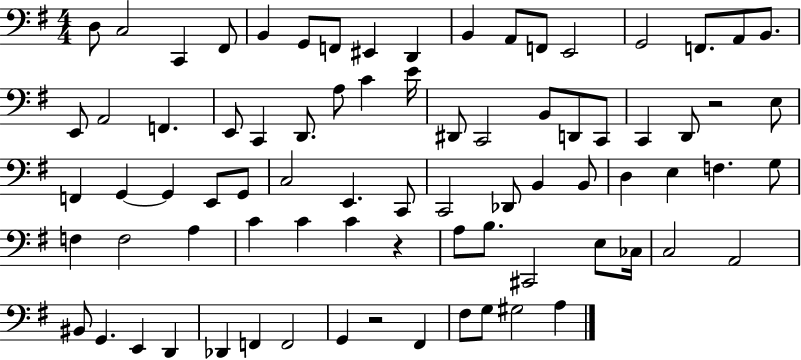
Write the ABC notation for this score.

X:1
T:
M:4/4
L:1/8
K:G clef=bass
D, C,4 C,,2 F,, | B,,2 G,, =F,, ^E,,2 D,,2 | B,,2 A,, =F,, E,,4 | G,,4 =F,,3/2 A,, B,,3/2 |
E,, A,,4 =F,,3 | E,, C,,2 D,,3/2 A, C2 E/2 | ^D,, C,,4 B,, =D,, C,, | C,,2 D,, z4 E, |
=F,,2 G,,2- G,,2 E,, G,, | C,4 E,,3 C,, | C,,4 _D,, B,,2 B,, | D,2 E,2 =F,3 G, |
=F,2 =F,4 A,2 | C2 C2 C2 z2 | A, B,3/2 ^C,,4 E, _C,/2 | C,4 A,,4 |
^B,, G,,3 E,,2 D,,2 | _D,,2 =F,,2 =F,,4 | G,,2 z4 F,,2 | F, G, ^G,4 A,2 |]